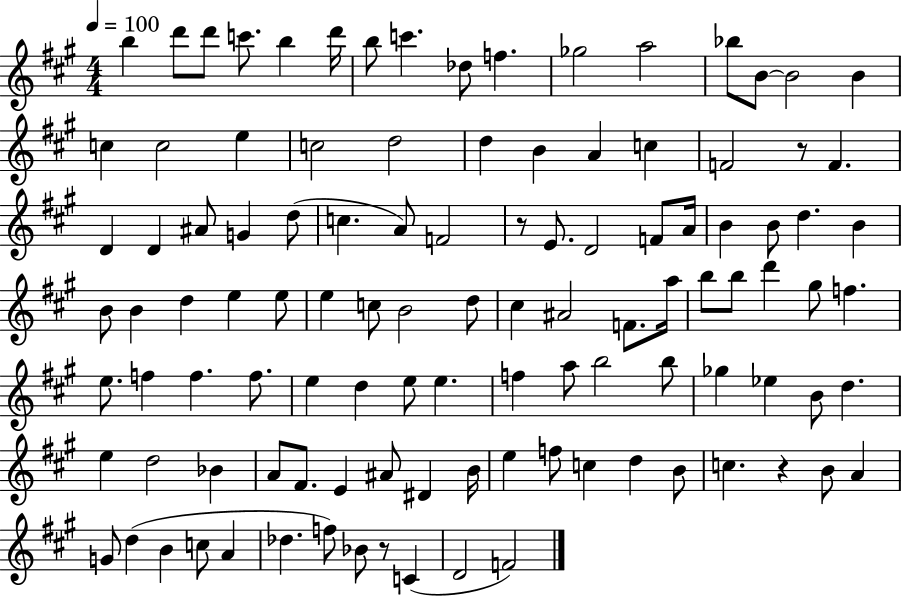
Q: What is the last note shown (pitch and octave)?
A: F4